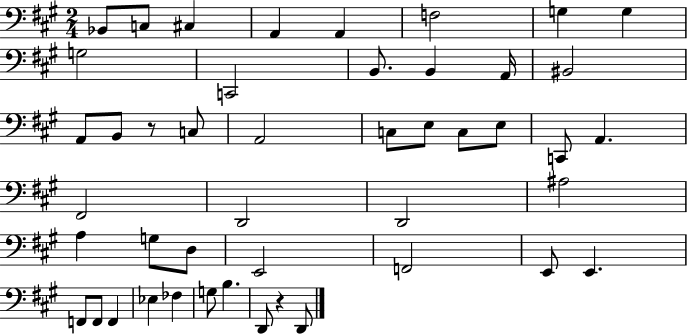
Bb2/e C3/e C#3/q A2/q A2/q F3/h G3/q G3/q G3/h C2/h B2/e. B2/q A2/s B#2/h A2/e B2/e R/e C3/e A2/h C3/e E3/e C3/e E3/e C2/e A2/q. F#2/h D2/h D2/h A#3/h A3/q G3/e D3/e E2/h F2/h E2/e E2/q. F2/e F2/e F2/q Eb3/q Fb3/q G3/e B3/q. D2/e R/q D2/e